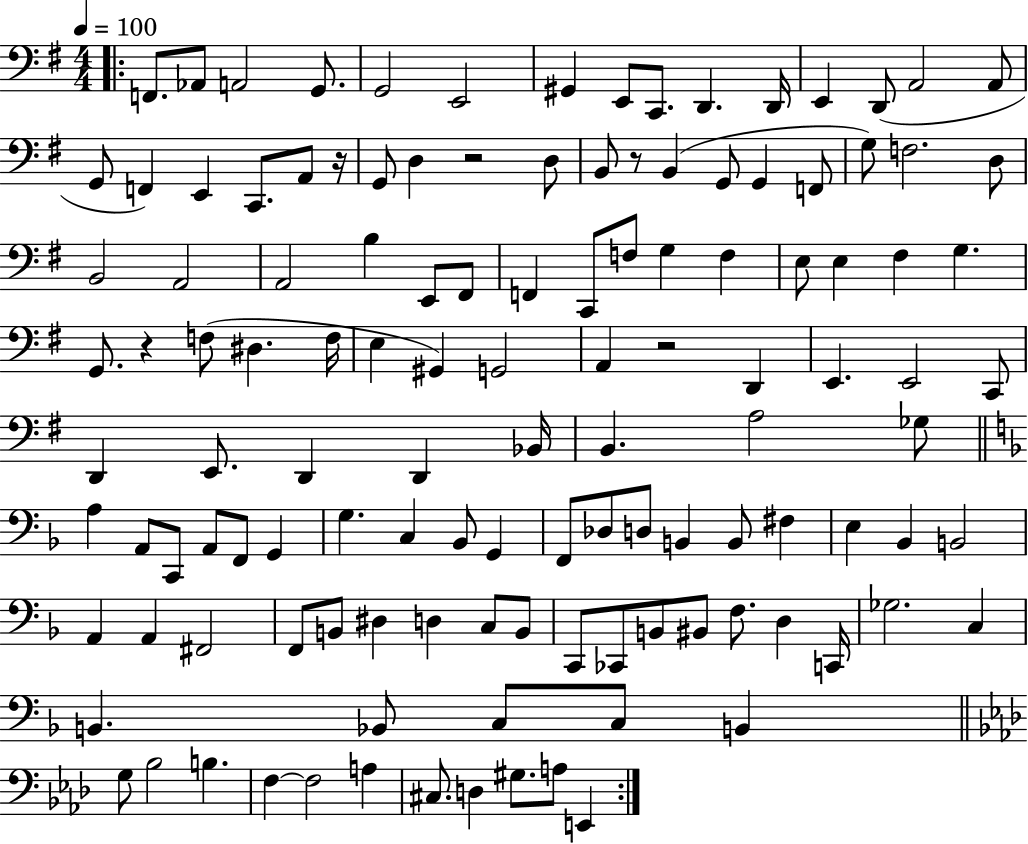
X:1
T:
M:4/4
L:1/8
Q:1/4=100
K:G clef=bass
|: =F,,3/2 _A,, =A,,4 G,,3/2 | G,,4 E,,4 | ^G,,2 E,, C,,3/2 D,,3 D,,/2 | E,,2 (D,, A,,4 A,, |
G,, =F,,2) E,,2 C,,3/2 A,, z/2 | G,, D,2 z4 D, | B,, z (B,,2 G,, G,,2 =F,, | G,) =F,6 D, |
B,,4 A,,4 | A,,4 B,2 E,, F,, | =F,,2 C,, =F, G,2 =F,2 | E, E,2 F,2 G,3 |
G,,3/2 z2 (=F, ^D,3 =F,/2 | E,2 ^G,,2) =G,,4 | A,,2 z4 D,,2 | E,,3 E,,4 C,, |
D,,2 E,,3/2 D,,2 D,,2 _B,,/2 | B,,3 A,4 _G, ||
K:Dm clef=bass
A,2 A,, C,, A,, F,, G,,2 | G,3 C,2 B,, G,,2 | F,, _D, =D, =B,,2 =B,, ^F,2 | E,2 B,,2 =B,,4 |
A,,2 A,,2 ^F,,4 | F,, =B,, ^D,2 =D,2 C, =B,, | C,, _C,, =B,, ^B,, F,3/2 D,2 =C,,/2 | _G,6 C,2 |
=B,,3 _B,, C, C, =B,,2 ||
K:Ab clef=bass
G, B,4 =B,3 | F,2- F,4 =A,2 | ^C,3/2 =D,2 ^G,3/2 =A, =E,,2 :|